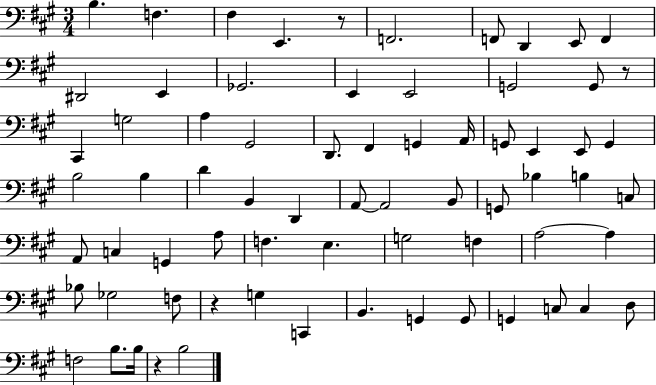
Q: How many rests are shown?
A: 4